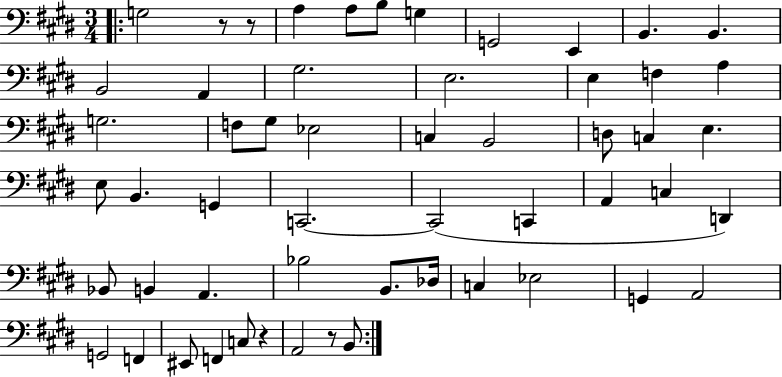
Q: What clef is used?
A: bass